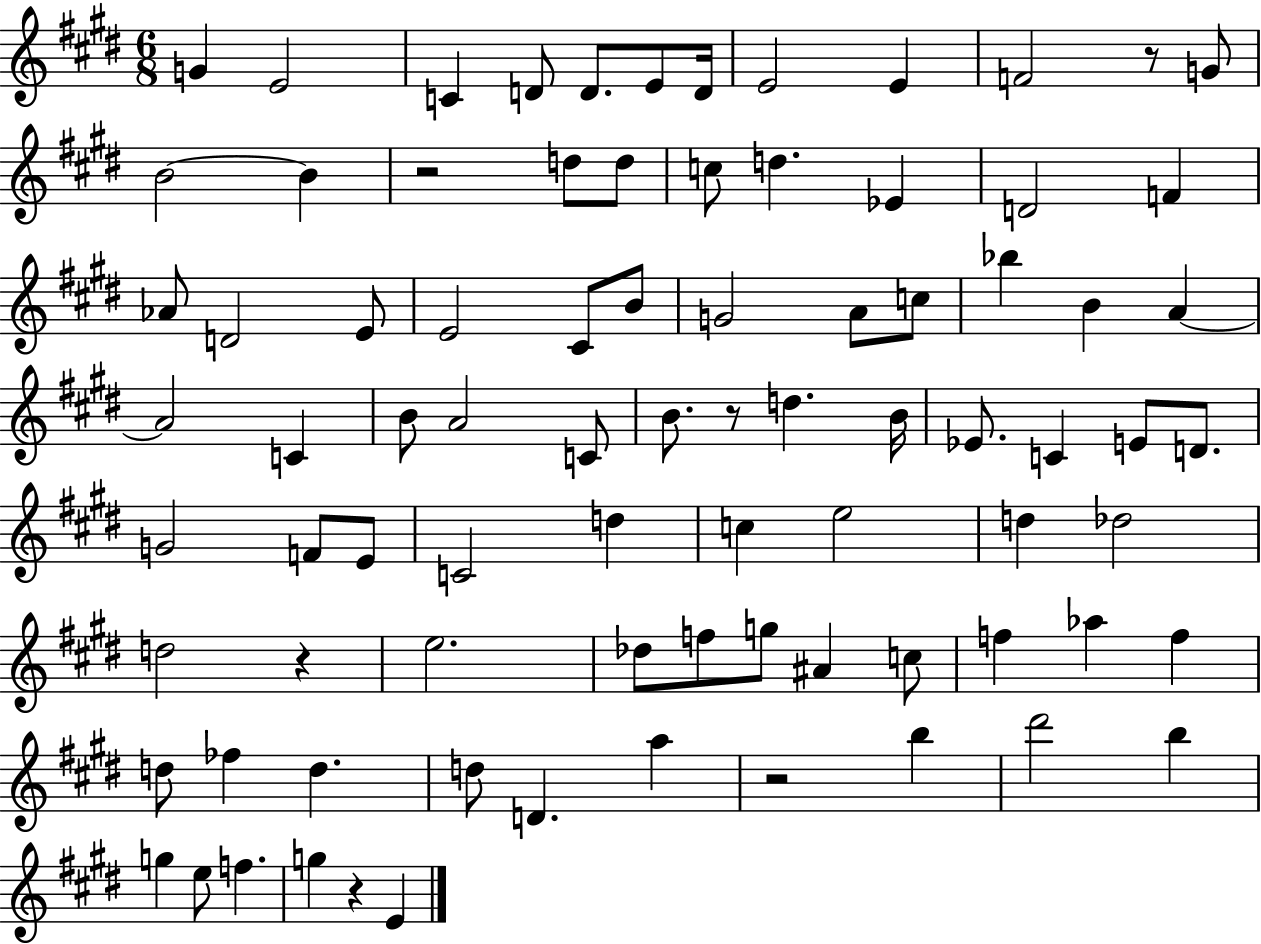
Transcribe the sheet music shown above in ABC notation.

X:1
T:
M:6/8
L:1/8
K:E
=G2 E4 | =C2 =D =D3/2 E =D/2 | E4 E2 | =F4 z =G |
B4- B2 | z4 =d =d | =c =d3 _E2 | =D4 =F2 |
_A =D4 E | E4 C B | =G4 A =c | _b2 =B2 A2- |
A4 =C2 | B A4 =C | B3/2 z =d3 B/2 | _E3/2 =C2 =E =D3/2 |
=G4 =F E | =C4 =d2 | =c2 e4 | =d2 _d4 |
=d4 z2 | e6 | _d =f =g ^A2 =c | =f2 _a2 =f2 |
=d _f2 =d3 | =d =D3 a2 | z4 b2 | d'4 b2 |
=g2 e =f3 | =g2 z2 E2 |]